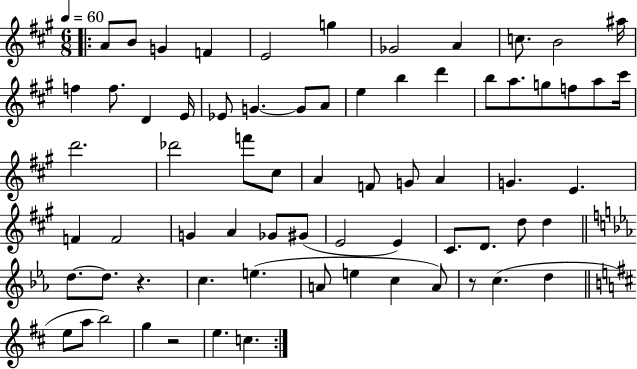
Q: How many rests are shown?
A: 3